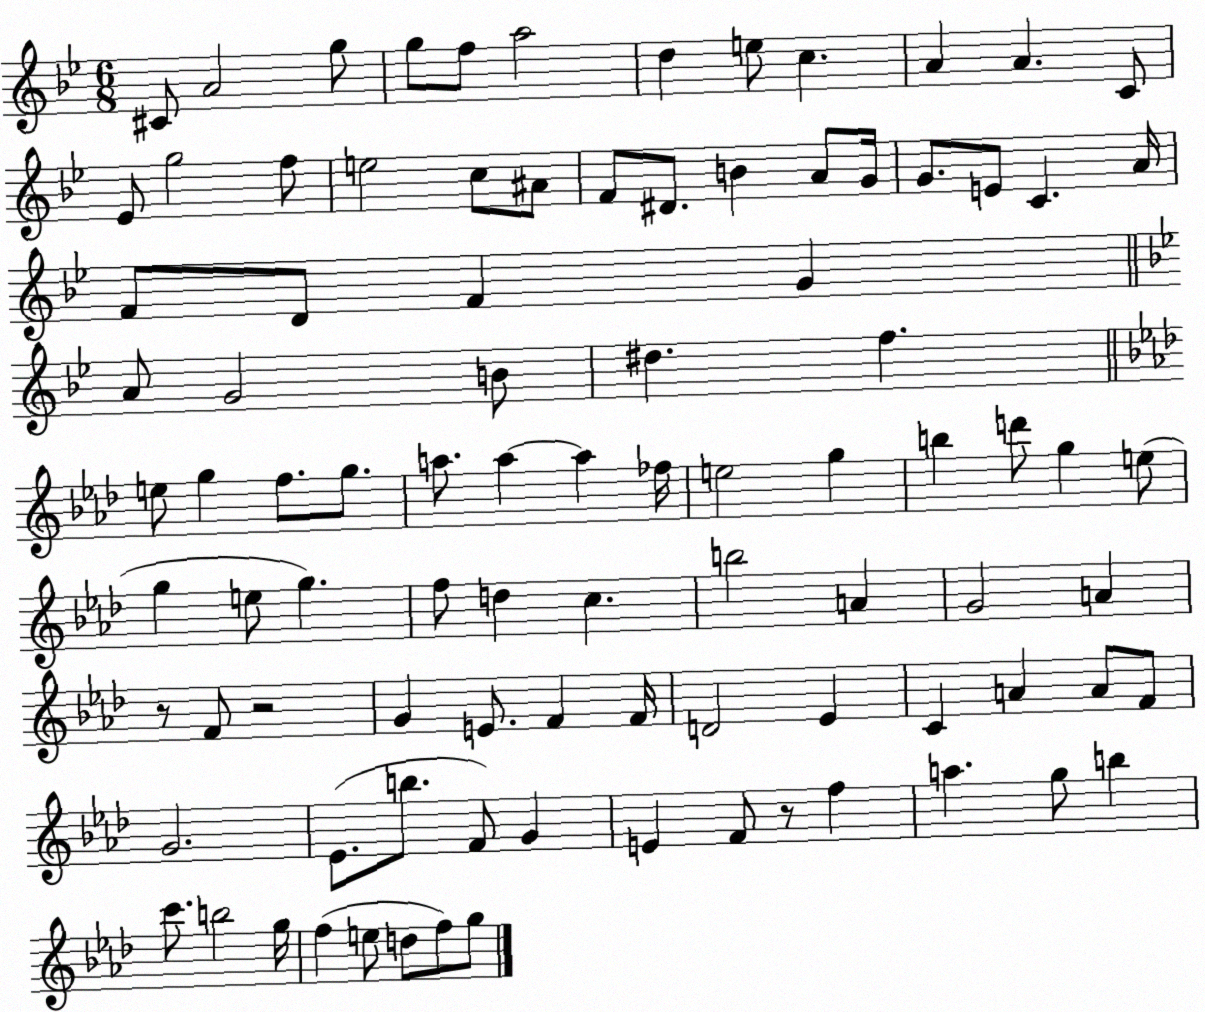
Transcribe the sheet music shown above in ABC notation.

X:1
T:
M:6/8
L:1/8
K:Bb
^C A4 g | g f a4 | d2 =e c3 | A2 A3 C |
E g4 f | =e4 c ^A | F ^D3/2 =B2 A G/2 | G3/2 =E C3 A/2 |
F D F2 G2 ||
K:Bb
A G4 =B | ^d3 f3 ||
K:Ab
=e g2 f3/2 g3/2 | =a3/2 =a2- =a2 _f/2 | =e4 g2 | =b2 =d' g2 (=e |
g2 =e g3) | f =d2 c3 | =b4 =A2 | G4 =A2 |
z F z4 | G2 =E3/2 F2 F/2 | =D4 E2 | C2 =A2 =A F |
G6 | (E3/2 =b3/2 F) G2 | =E2 F z f2 | =a3 g =b2 |
c'3/2 =b4 g/2 | (f2 =e =d f) g |]